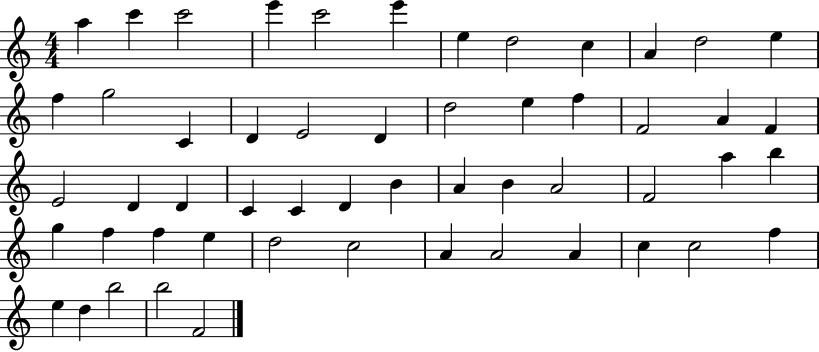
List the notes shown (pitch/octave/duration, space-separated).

A5/q C6/q C6/h E6/q C6/h E6/q E5/q D5/h C5/q A4/q D5/h E5/q F5/q G5/h C4/q D4/q E4/h D4/q D5/h E5/q F5/q F4/h A4/q F4/q E4/h D4/q D4/q C4/q C4/q D4/q B4/q A4/q B4/q A4/h F4/h A5/q B5/q G5/q F5/q F5/q E5/q D5/h C5/h A4/q A4/h A4/q C5/q C5/h F5/q E5/q D5/q B5/h B5/h F4/h